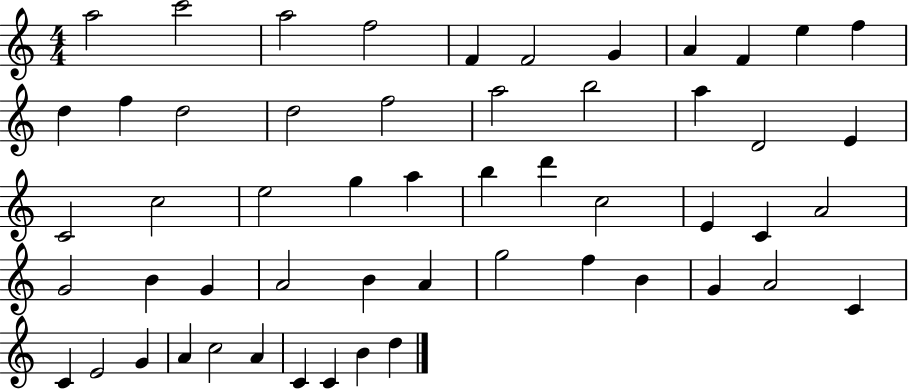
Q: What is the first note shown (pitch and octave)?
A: A5